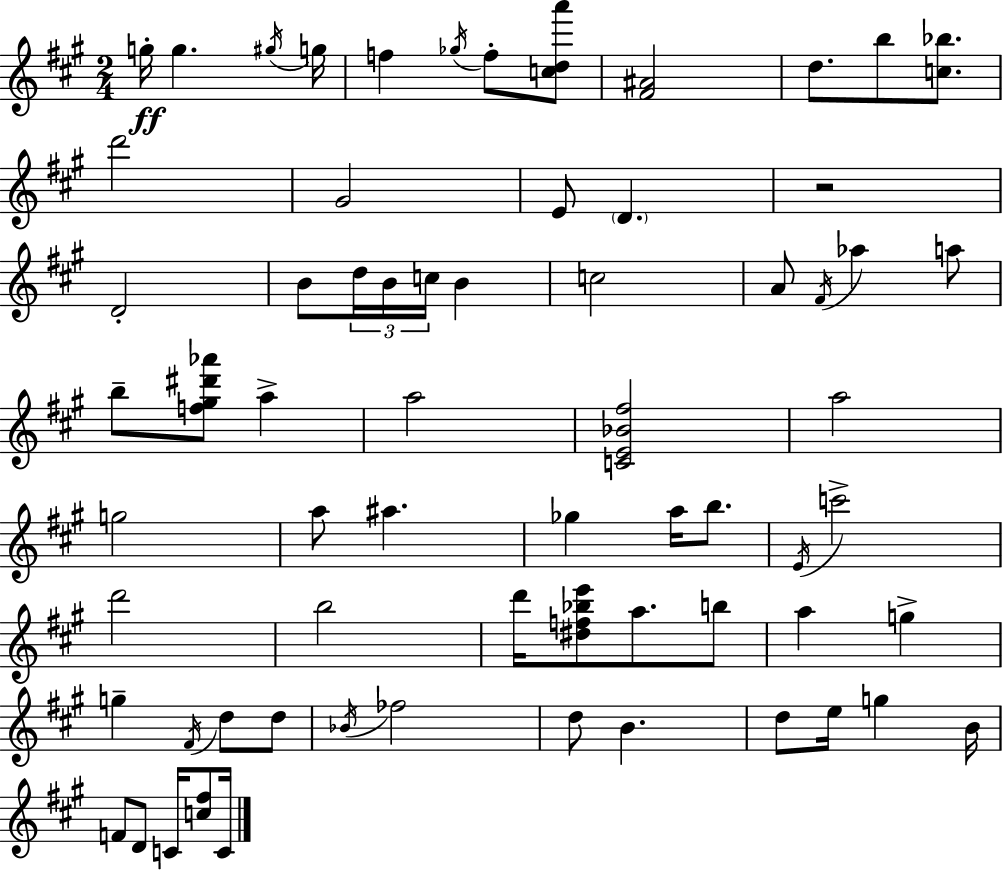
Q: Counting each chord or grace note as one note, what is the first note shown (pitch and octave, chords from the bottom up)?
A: G5